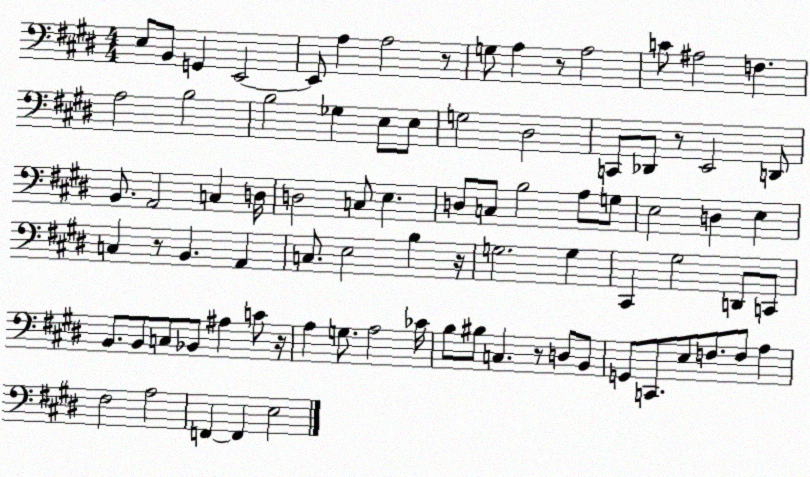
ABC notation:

X:1
T:
M:4/4
L:1/8
K:E clef=bass
E, B,, =G,,2 E,,4- | E,, A,2 A,4 z | =G, A,2 z A,4 | =C ^A,4 =F,3 |
A,4 B,4 | B,4 _G,2 E, E, | =G,4 D,4 | =C,, _D,, z E,,4 =D,, |
B,,3/2 A,,4 =C,2 =D,/2 | =D,4 =C, E,3 | =D, =C, B,4 A, =G, | E,4 =D,2 E,2 |
=C,2 z B,,3 A,,2 | =C,3/2 E,4 B,2 z/2 | =G,6 =G,2 | C,,2 G,4 =D,, =C,, |
B,,3/2 B,, =C, _B,, ^A,2 =C z/2 | A,2 =G,3/2 A,4 _C/2 | B, ^B, =C,3 z =D, =B,, | =G,, =C,,3/2 E, =F,3/2 =F, A,2 |
F,4 A,4 | =F,,2- =F,,2 E,4 |]